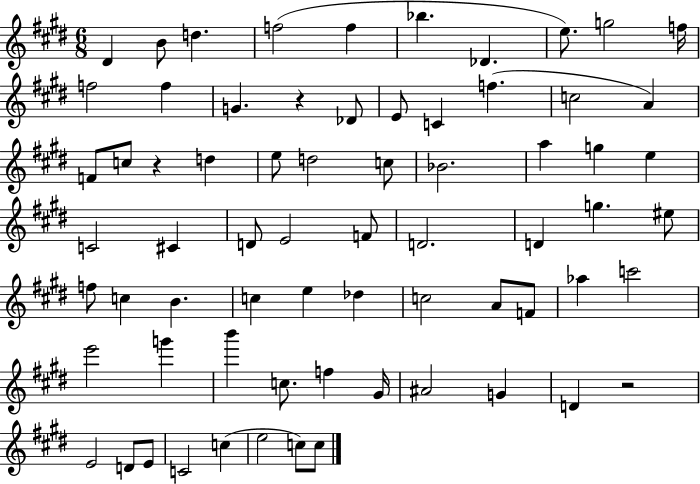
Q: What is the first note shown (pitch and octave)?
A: D#4